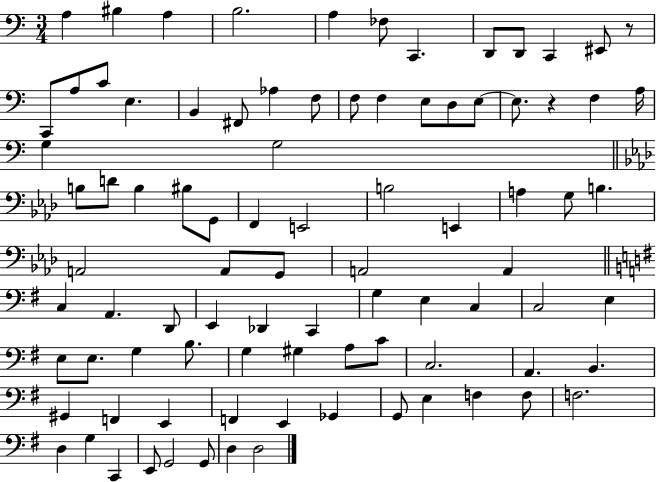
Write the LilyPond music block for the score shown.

{
  \clef bass
  \numericTimeSignature
  \time 3/4
  \key c \major
  a4 bis4 a4 | b2. | a4 fes8 c,4. | d,8 d,8 c,4 eis,8 r8 | \break c,8 a8 c'8 e4. | b,4 fis,8 aes4 f8 | f8 f4 e8 d8 e8~ | e8. r4 f4 a16 | \break g4 g2 | \bar "||" \break \key f \minor b8 d'8 b4 bis8 g,8 | f,4 e,2 | b2 e,4 | a4 g8 b4. | \break a,2 a,8 g,8 | a,2 a,4 | \bar "||" \break \key e \minor c4 a,4. d,8 | e,4 des,4 c,4 | g4 e4 c4 | c2 e4 | \break e8 e8. g4 b8. | g4 gis4 a8 c'8 | c2. | a,4. b,4. | \break gis,4 f,4 e,4 | f,4 e,4 ges,4 | g,8 e4 f4 f8 | f2. | \break d4 g4 c,4 | e,8 g,2 g,8 | d4 d2 | \bar "|."
}